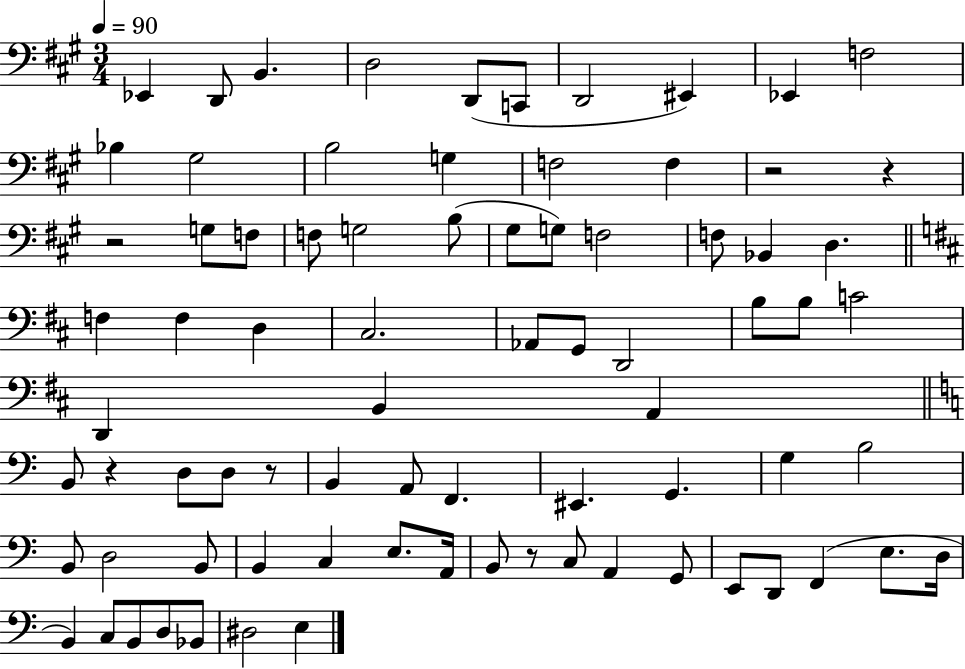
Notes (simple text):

Eb2/q D2/e B2/q. D3/h D2/e C2/e D2/h E#2/q Eb2/q F3/h Bb3/q G#3/h B3/h G3/q F3/h F3/q R/h R/q R/h G3/e F3/e F3/e G3/h B3/e G#3/e G3/e F3/h F3/e Bb2/q D3/q. F3/q F3/q D3/q C#3/h. Ab2/e G2/e D2/h B3/e B3/e C4/h D2/q B2/q A2/q B2/e R/q D3/e D3/e R/e B2/q A2/e F2/q. E#2/q. G2/q. G3/q B3/h B2/e D3/h B2/e B2/q C3/q E3/e. A2/s B2/e R/e C3/e A2/q G2/e E2/e D2/e F2/q E3/e. D3/s B2/q C3/e B2/e D3/e Bb2/e D#3/h E3/q